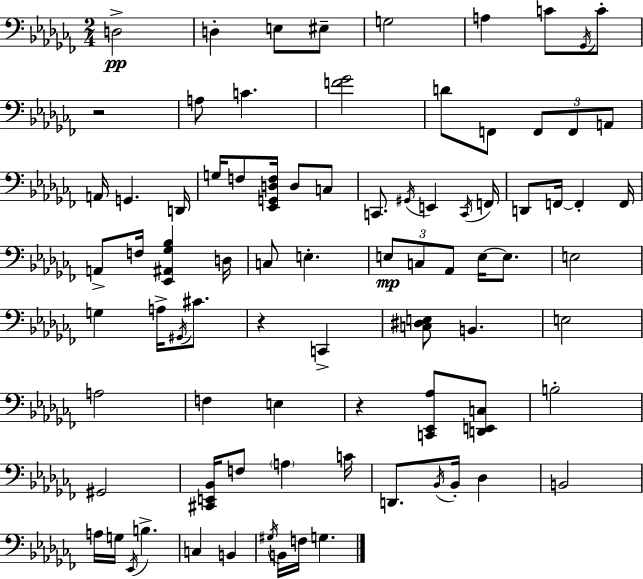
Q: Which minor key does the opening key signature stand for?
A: Ab minor